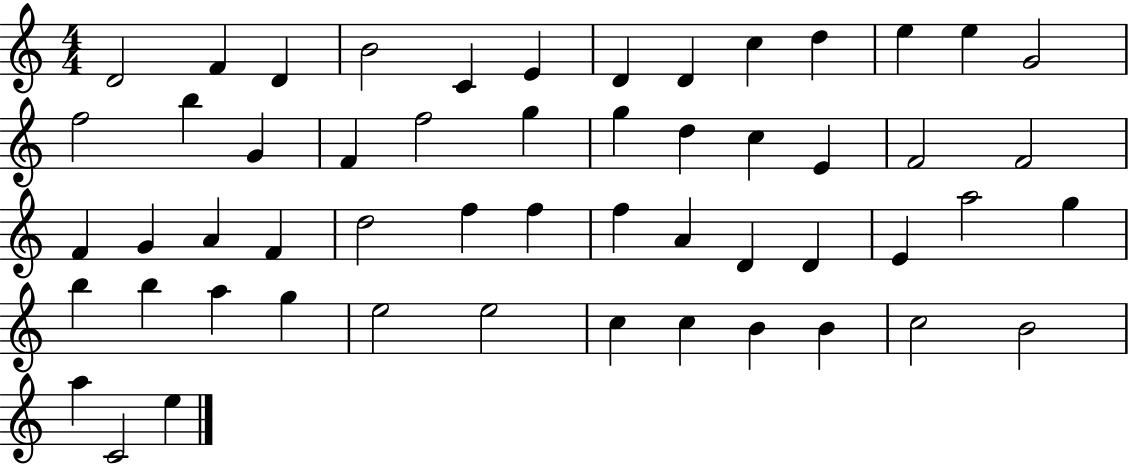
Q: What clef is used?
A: treble